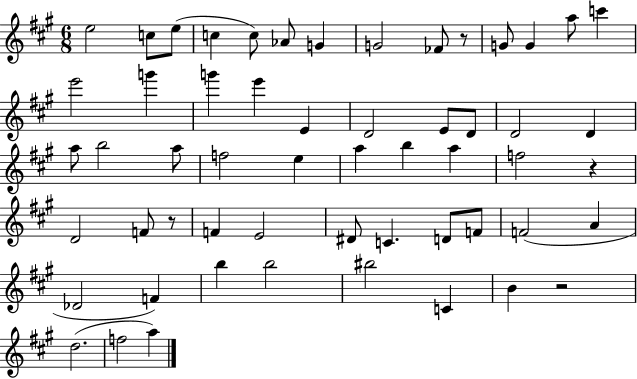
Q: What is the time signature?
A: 6/8